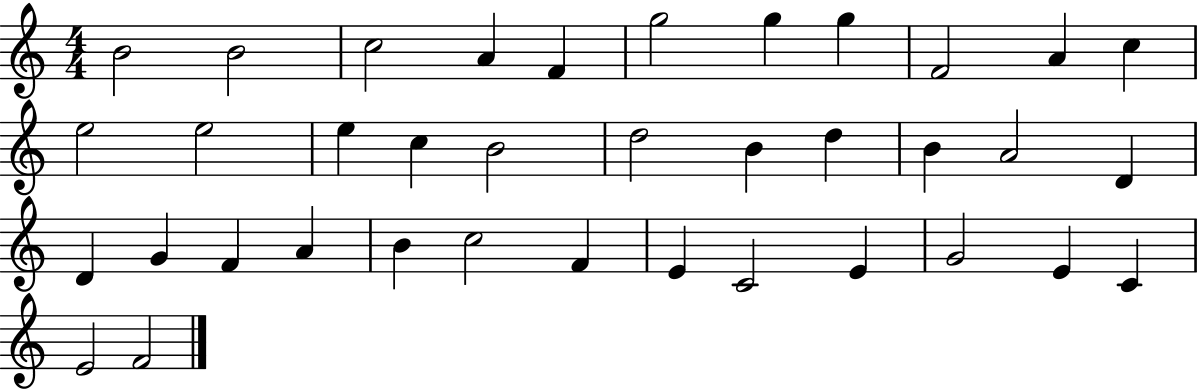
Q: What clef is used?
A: treble